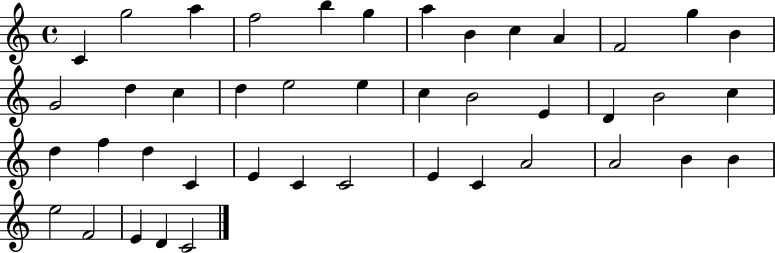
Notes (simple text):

C4/q G5/h A5/q F5/h B5/q G5/q A5/q B4/q C5/q A4/q F4/h G5/q B4/q G4/h D5/q C5/q D5/q E5/h E5/q C5/q B4/h E4/q D4/q B4/h C5/q D5/q F5/q D5/q C4/q E4/q C4/q C4/h E4/q C4/q A4/h A4/h B4/q B4/q E5/h F4/h E4/q D4/q C4/h